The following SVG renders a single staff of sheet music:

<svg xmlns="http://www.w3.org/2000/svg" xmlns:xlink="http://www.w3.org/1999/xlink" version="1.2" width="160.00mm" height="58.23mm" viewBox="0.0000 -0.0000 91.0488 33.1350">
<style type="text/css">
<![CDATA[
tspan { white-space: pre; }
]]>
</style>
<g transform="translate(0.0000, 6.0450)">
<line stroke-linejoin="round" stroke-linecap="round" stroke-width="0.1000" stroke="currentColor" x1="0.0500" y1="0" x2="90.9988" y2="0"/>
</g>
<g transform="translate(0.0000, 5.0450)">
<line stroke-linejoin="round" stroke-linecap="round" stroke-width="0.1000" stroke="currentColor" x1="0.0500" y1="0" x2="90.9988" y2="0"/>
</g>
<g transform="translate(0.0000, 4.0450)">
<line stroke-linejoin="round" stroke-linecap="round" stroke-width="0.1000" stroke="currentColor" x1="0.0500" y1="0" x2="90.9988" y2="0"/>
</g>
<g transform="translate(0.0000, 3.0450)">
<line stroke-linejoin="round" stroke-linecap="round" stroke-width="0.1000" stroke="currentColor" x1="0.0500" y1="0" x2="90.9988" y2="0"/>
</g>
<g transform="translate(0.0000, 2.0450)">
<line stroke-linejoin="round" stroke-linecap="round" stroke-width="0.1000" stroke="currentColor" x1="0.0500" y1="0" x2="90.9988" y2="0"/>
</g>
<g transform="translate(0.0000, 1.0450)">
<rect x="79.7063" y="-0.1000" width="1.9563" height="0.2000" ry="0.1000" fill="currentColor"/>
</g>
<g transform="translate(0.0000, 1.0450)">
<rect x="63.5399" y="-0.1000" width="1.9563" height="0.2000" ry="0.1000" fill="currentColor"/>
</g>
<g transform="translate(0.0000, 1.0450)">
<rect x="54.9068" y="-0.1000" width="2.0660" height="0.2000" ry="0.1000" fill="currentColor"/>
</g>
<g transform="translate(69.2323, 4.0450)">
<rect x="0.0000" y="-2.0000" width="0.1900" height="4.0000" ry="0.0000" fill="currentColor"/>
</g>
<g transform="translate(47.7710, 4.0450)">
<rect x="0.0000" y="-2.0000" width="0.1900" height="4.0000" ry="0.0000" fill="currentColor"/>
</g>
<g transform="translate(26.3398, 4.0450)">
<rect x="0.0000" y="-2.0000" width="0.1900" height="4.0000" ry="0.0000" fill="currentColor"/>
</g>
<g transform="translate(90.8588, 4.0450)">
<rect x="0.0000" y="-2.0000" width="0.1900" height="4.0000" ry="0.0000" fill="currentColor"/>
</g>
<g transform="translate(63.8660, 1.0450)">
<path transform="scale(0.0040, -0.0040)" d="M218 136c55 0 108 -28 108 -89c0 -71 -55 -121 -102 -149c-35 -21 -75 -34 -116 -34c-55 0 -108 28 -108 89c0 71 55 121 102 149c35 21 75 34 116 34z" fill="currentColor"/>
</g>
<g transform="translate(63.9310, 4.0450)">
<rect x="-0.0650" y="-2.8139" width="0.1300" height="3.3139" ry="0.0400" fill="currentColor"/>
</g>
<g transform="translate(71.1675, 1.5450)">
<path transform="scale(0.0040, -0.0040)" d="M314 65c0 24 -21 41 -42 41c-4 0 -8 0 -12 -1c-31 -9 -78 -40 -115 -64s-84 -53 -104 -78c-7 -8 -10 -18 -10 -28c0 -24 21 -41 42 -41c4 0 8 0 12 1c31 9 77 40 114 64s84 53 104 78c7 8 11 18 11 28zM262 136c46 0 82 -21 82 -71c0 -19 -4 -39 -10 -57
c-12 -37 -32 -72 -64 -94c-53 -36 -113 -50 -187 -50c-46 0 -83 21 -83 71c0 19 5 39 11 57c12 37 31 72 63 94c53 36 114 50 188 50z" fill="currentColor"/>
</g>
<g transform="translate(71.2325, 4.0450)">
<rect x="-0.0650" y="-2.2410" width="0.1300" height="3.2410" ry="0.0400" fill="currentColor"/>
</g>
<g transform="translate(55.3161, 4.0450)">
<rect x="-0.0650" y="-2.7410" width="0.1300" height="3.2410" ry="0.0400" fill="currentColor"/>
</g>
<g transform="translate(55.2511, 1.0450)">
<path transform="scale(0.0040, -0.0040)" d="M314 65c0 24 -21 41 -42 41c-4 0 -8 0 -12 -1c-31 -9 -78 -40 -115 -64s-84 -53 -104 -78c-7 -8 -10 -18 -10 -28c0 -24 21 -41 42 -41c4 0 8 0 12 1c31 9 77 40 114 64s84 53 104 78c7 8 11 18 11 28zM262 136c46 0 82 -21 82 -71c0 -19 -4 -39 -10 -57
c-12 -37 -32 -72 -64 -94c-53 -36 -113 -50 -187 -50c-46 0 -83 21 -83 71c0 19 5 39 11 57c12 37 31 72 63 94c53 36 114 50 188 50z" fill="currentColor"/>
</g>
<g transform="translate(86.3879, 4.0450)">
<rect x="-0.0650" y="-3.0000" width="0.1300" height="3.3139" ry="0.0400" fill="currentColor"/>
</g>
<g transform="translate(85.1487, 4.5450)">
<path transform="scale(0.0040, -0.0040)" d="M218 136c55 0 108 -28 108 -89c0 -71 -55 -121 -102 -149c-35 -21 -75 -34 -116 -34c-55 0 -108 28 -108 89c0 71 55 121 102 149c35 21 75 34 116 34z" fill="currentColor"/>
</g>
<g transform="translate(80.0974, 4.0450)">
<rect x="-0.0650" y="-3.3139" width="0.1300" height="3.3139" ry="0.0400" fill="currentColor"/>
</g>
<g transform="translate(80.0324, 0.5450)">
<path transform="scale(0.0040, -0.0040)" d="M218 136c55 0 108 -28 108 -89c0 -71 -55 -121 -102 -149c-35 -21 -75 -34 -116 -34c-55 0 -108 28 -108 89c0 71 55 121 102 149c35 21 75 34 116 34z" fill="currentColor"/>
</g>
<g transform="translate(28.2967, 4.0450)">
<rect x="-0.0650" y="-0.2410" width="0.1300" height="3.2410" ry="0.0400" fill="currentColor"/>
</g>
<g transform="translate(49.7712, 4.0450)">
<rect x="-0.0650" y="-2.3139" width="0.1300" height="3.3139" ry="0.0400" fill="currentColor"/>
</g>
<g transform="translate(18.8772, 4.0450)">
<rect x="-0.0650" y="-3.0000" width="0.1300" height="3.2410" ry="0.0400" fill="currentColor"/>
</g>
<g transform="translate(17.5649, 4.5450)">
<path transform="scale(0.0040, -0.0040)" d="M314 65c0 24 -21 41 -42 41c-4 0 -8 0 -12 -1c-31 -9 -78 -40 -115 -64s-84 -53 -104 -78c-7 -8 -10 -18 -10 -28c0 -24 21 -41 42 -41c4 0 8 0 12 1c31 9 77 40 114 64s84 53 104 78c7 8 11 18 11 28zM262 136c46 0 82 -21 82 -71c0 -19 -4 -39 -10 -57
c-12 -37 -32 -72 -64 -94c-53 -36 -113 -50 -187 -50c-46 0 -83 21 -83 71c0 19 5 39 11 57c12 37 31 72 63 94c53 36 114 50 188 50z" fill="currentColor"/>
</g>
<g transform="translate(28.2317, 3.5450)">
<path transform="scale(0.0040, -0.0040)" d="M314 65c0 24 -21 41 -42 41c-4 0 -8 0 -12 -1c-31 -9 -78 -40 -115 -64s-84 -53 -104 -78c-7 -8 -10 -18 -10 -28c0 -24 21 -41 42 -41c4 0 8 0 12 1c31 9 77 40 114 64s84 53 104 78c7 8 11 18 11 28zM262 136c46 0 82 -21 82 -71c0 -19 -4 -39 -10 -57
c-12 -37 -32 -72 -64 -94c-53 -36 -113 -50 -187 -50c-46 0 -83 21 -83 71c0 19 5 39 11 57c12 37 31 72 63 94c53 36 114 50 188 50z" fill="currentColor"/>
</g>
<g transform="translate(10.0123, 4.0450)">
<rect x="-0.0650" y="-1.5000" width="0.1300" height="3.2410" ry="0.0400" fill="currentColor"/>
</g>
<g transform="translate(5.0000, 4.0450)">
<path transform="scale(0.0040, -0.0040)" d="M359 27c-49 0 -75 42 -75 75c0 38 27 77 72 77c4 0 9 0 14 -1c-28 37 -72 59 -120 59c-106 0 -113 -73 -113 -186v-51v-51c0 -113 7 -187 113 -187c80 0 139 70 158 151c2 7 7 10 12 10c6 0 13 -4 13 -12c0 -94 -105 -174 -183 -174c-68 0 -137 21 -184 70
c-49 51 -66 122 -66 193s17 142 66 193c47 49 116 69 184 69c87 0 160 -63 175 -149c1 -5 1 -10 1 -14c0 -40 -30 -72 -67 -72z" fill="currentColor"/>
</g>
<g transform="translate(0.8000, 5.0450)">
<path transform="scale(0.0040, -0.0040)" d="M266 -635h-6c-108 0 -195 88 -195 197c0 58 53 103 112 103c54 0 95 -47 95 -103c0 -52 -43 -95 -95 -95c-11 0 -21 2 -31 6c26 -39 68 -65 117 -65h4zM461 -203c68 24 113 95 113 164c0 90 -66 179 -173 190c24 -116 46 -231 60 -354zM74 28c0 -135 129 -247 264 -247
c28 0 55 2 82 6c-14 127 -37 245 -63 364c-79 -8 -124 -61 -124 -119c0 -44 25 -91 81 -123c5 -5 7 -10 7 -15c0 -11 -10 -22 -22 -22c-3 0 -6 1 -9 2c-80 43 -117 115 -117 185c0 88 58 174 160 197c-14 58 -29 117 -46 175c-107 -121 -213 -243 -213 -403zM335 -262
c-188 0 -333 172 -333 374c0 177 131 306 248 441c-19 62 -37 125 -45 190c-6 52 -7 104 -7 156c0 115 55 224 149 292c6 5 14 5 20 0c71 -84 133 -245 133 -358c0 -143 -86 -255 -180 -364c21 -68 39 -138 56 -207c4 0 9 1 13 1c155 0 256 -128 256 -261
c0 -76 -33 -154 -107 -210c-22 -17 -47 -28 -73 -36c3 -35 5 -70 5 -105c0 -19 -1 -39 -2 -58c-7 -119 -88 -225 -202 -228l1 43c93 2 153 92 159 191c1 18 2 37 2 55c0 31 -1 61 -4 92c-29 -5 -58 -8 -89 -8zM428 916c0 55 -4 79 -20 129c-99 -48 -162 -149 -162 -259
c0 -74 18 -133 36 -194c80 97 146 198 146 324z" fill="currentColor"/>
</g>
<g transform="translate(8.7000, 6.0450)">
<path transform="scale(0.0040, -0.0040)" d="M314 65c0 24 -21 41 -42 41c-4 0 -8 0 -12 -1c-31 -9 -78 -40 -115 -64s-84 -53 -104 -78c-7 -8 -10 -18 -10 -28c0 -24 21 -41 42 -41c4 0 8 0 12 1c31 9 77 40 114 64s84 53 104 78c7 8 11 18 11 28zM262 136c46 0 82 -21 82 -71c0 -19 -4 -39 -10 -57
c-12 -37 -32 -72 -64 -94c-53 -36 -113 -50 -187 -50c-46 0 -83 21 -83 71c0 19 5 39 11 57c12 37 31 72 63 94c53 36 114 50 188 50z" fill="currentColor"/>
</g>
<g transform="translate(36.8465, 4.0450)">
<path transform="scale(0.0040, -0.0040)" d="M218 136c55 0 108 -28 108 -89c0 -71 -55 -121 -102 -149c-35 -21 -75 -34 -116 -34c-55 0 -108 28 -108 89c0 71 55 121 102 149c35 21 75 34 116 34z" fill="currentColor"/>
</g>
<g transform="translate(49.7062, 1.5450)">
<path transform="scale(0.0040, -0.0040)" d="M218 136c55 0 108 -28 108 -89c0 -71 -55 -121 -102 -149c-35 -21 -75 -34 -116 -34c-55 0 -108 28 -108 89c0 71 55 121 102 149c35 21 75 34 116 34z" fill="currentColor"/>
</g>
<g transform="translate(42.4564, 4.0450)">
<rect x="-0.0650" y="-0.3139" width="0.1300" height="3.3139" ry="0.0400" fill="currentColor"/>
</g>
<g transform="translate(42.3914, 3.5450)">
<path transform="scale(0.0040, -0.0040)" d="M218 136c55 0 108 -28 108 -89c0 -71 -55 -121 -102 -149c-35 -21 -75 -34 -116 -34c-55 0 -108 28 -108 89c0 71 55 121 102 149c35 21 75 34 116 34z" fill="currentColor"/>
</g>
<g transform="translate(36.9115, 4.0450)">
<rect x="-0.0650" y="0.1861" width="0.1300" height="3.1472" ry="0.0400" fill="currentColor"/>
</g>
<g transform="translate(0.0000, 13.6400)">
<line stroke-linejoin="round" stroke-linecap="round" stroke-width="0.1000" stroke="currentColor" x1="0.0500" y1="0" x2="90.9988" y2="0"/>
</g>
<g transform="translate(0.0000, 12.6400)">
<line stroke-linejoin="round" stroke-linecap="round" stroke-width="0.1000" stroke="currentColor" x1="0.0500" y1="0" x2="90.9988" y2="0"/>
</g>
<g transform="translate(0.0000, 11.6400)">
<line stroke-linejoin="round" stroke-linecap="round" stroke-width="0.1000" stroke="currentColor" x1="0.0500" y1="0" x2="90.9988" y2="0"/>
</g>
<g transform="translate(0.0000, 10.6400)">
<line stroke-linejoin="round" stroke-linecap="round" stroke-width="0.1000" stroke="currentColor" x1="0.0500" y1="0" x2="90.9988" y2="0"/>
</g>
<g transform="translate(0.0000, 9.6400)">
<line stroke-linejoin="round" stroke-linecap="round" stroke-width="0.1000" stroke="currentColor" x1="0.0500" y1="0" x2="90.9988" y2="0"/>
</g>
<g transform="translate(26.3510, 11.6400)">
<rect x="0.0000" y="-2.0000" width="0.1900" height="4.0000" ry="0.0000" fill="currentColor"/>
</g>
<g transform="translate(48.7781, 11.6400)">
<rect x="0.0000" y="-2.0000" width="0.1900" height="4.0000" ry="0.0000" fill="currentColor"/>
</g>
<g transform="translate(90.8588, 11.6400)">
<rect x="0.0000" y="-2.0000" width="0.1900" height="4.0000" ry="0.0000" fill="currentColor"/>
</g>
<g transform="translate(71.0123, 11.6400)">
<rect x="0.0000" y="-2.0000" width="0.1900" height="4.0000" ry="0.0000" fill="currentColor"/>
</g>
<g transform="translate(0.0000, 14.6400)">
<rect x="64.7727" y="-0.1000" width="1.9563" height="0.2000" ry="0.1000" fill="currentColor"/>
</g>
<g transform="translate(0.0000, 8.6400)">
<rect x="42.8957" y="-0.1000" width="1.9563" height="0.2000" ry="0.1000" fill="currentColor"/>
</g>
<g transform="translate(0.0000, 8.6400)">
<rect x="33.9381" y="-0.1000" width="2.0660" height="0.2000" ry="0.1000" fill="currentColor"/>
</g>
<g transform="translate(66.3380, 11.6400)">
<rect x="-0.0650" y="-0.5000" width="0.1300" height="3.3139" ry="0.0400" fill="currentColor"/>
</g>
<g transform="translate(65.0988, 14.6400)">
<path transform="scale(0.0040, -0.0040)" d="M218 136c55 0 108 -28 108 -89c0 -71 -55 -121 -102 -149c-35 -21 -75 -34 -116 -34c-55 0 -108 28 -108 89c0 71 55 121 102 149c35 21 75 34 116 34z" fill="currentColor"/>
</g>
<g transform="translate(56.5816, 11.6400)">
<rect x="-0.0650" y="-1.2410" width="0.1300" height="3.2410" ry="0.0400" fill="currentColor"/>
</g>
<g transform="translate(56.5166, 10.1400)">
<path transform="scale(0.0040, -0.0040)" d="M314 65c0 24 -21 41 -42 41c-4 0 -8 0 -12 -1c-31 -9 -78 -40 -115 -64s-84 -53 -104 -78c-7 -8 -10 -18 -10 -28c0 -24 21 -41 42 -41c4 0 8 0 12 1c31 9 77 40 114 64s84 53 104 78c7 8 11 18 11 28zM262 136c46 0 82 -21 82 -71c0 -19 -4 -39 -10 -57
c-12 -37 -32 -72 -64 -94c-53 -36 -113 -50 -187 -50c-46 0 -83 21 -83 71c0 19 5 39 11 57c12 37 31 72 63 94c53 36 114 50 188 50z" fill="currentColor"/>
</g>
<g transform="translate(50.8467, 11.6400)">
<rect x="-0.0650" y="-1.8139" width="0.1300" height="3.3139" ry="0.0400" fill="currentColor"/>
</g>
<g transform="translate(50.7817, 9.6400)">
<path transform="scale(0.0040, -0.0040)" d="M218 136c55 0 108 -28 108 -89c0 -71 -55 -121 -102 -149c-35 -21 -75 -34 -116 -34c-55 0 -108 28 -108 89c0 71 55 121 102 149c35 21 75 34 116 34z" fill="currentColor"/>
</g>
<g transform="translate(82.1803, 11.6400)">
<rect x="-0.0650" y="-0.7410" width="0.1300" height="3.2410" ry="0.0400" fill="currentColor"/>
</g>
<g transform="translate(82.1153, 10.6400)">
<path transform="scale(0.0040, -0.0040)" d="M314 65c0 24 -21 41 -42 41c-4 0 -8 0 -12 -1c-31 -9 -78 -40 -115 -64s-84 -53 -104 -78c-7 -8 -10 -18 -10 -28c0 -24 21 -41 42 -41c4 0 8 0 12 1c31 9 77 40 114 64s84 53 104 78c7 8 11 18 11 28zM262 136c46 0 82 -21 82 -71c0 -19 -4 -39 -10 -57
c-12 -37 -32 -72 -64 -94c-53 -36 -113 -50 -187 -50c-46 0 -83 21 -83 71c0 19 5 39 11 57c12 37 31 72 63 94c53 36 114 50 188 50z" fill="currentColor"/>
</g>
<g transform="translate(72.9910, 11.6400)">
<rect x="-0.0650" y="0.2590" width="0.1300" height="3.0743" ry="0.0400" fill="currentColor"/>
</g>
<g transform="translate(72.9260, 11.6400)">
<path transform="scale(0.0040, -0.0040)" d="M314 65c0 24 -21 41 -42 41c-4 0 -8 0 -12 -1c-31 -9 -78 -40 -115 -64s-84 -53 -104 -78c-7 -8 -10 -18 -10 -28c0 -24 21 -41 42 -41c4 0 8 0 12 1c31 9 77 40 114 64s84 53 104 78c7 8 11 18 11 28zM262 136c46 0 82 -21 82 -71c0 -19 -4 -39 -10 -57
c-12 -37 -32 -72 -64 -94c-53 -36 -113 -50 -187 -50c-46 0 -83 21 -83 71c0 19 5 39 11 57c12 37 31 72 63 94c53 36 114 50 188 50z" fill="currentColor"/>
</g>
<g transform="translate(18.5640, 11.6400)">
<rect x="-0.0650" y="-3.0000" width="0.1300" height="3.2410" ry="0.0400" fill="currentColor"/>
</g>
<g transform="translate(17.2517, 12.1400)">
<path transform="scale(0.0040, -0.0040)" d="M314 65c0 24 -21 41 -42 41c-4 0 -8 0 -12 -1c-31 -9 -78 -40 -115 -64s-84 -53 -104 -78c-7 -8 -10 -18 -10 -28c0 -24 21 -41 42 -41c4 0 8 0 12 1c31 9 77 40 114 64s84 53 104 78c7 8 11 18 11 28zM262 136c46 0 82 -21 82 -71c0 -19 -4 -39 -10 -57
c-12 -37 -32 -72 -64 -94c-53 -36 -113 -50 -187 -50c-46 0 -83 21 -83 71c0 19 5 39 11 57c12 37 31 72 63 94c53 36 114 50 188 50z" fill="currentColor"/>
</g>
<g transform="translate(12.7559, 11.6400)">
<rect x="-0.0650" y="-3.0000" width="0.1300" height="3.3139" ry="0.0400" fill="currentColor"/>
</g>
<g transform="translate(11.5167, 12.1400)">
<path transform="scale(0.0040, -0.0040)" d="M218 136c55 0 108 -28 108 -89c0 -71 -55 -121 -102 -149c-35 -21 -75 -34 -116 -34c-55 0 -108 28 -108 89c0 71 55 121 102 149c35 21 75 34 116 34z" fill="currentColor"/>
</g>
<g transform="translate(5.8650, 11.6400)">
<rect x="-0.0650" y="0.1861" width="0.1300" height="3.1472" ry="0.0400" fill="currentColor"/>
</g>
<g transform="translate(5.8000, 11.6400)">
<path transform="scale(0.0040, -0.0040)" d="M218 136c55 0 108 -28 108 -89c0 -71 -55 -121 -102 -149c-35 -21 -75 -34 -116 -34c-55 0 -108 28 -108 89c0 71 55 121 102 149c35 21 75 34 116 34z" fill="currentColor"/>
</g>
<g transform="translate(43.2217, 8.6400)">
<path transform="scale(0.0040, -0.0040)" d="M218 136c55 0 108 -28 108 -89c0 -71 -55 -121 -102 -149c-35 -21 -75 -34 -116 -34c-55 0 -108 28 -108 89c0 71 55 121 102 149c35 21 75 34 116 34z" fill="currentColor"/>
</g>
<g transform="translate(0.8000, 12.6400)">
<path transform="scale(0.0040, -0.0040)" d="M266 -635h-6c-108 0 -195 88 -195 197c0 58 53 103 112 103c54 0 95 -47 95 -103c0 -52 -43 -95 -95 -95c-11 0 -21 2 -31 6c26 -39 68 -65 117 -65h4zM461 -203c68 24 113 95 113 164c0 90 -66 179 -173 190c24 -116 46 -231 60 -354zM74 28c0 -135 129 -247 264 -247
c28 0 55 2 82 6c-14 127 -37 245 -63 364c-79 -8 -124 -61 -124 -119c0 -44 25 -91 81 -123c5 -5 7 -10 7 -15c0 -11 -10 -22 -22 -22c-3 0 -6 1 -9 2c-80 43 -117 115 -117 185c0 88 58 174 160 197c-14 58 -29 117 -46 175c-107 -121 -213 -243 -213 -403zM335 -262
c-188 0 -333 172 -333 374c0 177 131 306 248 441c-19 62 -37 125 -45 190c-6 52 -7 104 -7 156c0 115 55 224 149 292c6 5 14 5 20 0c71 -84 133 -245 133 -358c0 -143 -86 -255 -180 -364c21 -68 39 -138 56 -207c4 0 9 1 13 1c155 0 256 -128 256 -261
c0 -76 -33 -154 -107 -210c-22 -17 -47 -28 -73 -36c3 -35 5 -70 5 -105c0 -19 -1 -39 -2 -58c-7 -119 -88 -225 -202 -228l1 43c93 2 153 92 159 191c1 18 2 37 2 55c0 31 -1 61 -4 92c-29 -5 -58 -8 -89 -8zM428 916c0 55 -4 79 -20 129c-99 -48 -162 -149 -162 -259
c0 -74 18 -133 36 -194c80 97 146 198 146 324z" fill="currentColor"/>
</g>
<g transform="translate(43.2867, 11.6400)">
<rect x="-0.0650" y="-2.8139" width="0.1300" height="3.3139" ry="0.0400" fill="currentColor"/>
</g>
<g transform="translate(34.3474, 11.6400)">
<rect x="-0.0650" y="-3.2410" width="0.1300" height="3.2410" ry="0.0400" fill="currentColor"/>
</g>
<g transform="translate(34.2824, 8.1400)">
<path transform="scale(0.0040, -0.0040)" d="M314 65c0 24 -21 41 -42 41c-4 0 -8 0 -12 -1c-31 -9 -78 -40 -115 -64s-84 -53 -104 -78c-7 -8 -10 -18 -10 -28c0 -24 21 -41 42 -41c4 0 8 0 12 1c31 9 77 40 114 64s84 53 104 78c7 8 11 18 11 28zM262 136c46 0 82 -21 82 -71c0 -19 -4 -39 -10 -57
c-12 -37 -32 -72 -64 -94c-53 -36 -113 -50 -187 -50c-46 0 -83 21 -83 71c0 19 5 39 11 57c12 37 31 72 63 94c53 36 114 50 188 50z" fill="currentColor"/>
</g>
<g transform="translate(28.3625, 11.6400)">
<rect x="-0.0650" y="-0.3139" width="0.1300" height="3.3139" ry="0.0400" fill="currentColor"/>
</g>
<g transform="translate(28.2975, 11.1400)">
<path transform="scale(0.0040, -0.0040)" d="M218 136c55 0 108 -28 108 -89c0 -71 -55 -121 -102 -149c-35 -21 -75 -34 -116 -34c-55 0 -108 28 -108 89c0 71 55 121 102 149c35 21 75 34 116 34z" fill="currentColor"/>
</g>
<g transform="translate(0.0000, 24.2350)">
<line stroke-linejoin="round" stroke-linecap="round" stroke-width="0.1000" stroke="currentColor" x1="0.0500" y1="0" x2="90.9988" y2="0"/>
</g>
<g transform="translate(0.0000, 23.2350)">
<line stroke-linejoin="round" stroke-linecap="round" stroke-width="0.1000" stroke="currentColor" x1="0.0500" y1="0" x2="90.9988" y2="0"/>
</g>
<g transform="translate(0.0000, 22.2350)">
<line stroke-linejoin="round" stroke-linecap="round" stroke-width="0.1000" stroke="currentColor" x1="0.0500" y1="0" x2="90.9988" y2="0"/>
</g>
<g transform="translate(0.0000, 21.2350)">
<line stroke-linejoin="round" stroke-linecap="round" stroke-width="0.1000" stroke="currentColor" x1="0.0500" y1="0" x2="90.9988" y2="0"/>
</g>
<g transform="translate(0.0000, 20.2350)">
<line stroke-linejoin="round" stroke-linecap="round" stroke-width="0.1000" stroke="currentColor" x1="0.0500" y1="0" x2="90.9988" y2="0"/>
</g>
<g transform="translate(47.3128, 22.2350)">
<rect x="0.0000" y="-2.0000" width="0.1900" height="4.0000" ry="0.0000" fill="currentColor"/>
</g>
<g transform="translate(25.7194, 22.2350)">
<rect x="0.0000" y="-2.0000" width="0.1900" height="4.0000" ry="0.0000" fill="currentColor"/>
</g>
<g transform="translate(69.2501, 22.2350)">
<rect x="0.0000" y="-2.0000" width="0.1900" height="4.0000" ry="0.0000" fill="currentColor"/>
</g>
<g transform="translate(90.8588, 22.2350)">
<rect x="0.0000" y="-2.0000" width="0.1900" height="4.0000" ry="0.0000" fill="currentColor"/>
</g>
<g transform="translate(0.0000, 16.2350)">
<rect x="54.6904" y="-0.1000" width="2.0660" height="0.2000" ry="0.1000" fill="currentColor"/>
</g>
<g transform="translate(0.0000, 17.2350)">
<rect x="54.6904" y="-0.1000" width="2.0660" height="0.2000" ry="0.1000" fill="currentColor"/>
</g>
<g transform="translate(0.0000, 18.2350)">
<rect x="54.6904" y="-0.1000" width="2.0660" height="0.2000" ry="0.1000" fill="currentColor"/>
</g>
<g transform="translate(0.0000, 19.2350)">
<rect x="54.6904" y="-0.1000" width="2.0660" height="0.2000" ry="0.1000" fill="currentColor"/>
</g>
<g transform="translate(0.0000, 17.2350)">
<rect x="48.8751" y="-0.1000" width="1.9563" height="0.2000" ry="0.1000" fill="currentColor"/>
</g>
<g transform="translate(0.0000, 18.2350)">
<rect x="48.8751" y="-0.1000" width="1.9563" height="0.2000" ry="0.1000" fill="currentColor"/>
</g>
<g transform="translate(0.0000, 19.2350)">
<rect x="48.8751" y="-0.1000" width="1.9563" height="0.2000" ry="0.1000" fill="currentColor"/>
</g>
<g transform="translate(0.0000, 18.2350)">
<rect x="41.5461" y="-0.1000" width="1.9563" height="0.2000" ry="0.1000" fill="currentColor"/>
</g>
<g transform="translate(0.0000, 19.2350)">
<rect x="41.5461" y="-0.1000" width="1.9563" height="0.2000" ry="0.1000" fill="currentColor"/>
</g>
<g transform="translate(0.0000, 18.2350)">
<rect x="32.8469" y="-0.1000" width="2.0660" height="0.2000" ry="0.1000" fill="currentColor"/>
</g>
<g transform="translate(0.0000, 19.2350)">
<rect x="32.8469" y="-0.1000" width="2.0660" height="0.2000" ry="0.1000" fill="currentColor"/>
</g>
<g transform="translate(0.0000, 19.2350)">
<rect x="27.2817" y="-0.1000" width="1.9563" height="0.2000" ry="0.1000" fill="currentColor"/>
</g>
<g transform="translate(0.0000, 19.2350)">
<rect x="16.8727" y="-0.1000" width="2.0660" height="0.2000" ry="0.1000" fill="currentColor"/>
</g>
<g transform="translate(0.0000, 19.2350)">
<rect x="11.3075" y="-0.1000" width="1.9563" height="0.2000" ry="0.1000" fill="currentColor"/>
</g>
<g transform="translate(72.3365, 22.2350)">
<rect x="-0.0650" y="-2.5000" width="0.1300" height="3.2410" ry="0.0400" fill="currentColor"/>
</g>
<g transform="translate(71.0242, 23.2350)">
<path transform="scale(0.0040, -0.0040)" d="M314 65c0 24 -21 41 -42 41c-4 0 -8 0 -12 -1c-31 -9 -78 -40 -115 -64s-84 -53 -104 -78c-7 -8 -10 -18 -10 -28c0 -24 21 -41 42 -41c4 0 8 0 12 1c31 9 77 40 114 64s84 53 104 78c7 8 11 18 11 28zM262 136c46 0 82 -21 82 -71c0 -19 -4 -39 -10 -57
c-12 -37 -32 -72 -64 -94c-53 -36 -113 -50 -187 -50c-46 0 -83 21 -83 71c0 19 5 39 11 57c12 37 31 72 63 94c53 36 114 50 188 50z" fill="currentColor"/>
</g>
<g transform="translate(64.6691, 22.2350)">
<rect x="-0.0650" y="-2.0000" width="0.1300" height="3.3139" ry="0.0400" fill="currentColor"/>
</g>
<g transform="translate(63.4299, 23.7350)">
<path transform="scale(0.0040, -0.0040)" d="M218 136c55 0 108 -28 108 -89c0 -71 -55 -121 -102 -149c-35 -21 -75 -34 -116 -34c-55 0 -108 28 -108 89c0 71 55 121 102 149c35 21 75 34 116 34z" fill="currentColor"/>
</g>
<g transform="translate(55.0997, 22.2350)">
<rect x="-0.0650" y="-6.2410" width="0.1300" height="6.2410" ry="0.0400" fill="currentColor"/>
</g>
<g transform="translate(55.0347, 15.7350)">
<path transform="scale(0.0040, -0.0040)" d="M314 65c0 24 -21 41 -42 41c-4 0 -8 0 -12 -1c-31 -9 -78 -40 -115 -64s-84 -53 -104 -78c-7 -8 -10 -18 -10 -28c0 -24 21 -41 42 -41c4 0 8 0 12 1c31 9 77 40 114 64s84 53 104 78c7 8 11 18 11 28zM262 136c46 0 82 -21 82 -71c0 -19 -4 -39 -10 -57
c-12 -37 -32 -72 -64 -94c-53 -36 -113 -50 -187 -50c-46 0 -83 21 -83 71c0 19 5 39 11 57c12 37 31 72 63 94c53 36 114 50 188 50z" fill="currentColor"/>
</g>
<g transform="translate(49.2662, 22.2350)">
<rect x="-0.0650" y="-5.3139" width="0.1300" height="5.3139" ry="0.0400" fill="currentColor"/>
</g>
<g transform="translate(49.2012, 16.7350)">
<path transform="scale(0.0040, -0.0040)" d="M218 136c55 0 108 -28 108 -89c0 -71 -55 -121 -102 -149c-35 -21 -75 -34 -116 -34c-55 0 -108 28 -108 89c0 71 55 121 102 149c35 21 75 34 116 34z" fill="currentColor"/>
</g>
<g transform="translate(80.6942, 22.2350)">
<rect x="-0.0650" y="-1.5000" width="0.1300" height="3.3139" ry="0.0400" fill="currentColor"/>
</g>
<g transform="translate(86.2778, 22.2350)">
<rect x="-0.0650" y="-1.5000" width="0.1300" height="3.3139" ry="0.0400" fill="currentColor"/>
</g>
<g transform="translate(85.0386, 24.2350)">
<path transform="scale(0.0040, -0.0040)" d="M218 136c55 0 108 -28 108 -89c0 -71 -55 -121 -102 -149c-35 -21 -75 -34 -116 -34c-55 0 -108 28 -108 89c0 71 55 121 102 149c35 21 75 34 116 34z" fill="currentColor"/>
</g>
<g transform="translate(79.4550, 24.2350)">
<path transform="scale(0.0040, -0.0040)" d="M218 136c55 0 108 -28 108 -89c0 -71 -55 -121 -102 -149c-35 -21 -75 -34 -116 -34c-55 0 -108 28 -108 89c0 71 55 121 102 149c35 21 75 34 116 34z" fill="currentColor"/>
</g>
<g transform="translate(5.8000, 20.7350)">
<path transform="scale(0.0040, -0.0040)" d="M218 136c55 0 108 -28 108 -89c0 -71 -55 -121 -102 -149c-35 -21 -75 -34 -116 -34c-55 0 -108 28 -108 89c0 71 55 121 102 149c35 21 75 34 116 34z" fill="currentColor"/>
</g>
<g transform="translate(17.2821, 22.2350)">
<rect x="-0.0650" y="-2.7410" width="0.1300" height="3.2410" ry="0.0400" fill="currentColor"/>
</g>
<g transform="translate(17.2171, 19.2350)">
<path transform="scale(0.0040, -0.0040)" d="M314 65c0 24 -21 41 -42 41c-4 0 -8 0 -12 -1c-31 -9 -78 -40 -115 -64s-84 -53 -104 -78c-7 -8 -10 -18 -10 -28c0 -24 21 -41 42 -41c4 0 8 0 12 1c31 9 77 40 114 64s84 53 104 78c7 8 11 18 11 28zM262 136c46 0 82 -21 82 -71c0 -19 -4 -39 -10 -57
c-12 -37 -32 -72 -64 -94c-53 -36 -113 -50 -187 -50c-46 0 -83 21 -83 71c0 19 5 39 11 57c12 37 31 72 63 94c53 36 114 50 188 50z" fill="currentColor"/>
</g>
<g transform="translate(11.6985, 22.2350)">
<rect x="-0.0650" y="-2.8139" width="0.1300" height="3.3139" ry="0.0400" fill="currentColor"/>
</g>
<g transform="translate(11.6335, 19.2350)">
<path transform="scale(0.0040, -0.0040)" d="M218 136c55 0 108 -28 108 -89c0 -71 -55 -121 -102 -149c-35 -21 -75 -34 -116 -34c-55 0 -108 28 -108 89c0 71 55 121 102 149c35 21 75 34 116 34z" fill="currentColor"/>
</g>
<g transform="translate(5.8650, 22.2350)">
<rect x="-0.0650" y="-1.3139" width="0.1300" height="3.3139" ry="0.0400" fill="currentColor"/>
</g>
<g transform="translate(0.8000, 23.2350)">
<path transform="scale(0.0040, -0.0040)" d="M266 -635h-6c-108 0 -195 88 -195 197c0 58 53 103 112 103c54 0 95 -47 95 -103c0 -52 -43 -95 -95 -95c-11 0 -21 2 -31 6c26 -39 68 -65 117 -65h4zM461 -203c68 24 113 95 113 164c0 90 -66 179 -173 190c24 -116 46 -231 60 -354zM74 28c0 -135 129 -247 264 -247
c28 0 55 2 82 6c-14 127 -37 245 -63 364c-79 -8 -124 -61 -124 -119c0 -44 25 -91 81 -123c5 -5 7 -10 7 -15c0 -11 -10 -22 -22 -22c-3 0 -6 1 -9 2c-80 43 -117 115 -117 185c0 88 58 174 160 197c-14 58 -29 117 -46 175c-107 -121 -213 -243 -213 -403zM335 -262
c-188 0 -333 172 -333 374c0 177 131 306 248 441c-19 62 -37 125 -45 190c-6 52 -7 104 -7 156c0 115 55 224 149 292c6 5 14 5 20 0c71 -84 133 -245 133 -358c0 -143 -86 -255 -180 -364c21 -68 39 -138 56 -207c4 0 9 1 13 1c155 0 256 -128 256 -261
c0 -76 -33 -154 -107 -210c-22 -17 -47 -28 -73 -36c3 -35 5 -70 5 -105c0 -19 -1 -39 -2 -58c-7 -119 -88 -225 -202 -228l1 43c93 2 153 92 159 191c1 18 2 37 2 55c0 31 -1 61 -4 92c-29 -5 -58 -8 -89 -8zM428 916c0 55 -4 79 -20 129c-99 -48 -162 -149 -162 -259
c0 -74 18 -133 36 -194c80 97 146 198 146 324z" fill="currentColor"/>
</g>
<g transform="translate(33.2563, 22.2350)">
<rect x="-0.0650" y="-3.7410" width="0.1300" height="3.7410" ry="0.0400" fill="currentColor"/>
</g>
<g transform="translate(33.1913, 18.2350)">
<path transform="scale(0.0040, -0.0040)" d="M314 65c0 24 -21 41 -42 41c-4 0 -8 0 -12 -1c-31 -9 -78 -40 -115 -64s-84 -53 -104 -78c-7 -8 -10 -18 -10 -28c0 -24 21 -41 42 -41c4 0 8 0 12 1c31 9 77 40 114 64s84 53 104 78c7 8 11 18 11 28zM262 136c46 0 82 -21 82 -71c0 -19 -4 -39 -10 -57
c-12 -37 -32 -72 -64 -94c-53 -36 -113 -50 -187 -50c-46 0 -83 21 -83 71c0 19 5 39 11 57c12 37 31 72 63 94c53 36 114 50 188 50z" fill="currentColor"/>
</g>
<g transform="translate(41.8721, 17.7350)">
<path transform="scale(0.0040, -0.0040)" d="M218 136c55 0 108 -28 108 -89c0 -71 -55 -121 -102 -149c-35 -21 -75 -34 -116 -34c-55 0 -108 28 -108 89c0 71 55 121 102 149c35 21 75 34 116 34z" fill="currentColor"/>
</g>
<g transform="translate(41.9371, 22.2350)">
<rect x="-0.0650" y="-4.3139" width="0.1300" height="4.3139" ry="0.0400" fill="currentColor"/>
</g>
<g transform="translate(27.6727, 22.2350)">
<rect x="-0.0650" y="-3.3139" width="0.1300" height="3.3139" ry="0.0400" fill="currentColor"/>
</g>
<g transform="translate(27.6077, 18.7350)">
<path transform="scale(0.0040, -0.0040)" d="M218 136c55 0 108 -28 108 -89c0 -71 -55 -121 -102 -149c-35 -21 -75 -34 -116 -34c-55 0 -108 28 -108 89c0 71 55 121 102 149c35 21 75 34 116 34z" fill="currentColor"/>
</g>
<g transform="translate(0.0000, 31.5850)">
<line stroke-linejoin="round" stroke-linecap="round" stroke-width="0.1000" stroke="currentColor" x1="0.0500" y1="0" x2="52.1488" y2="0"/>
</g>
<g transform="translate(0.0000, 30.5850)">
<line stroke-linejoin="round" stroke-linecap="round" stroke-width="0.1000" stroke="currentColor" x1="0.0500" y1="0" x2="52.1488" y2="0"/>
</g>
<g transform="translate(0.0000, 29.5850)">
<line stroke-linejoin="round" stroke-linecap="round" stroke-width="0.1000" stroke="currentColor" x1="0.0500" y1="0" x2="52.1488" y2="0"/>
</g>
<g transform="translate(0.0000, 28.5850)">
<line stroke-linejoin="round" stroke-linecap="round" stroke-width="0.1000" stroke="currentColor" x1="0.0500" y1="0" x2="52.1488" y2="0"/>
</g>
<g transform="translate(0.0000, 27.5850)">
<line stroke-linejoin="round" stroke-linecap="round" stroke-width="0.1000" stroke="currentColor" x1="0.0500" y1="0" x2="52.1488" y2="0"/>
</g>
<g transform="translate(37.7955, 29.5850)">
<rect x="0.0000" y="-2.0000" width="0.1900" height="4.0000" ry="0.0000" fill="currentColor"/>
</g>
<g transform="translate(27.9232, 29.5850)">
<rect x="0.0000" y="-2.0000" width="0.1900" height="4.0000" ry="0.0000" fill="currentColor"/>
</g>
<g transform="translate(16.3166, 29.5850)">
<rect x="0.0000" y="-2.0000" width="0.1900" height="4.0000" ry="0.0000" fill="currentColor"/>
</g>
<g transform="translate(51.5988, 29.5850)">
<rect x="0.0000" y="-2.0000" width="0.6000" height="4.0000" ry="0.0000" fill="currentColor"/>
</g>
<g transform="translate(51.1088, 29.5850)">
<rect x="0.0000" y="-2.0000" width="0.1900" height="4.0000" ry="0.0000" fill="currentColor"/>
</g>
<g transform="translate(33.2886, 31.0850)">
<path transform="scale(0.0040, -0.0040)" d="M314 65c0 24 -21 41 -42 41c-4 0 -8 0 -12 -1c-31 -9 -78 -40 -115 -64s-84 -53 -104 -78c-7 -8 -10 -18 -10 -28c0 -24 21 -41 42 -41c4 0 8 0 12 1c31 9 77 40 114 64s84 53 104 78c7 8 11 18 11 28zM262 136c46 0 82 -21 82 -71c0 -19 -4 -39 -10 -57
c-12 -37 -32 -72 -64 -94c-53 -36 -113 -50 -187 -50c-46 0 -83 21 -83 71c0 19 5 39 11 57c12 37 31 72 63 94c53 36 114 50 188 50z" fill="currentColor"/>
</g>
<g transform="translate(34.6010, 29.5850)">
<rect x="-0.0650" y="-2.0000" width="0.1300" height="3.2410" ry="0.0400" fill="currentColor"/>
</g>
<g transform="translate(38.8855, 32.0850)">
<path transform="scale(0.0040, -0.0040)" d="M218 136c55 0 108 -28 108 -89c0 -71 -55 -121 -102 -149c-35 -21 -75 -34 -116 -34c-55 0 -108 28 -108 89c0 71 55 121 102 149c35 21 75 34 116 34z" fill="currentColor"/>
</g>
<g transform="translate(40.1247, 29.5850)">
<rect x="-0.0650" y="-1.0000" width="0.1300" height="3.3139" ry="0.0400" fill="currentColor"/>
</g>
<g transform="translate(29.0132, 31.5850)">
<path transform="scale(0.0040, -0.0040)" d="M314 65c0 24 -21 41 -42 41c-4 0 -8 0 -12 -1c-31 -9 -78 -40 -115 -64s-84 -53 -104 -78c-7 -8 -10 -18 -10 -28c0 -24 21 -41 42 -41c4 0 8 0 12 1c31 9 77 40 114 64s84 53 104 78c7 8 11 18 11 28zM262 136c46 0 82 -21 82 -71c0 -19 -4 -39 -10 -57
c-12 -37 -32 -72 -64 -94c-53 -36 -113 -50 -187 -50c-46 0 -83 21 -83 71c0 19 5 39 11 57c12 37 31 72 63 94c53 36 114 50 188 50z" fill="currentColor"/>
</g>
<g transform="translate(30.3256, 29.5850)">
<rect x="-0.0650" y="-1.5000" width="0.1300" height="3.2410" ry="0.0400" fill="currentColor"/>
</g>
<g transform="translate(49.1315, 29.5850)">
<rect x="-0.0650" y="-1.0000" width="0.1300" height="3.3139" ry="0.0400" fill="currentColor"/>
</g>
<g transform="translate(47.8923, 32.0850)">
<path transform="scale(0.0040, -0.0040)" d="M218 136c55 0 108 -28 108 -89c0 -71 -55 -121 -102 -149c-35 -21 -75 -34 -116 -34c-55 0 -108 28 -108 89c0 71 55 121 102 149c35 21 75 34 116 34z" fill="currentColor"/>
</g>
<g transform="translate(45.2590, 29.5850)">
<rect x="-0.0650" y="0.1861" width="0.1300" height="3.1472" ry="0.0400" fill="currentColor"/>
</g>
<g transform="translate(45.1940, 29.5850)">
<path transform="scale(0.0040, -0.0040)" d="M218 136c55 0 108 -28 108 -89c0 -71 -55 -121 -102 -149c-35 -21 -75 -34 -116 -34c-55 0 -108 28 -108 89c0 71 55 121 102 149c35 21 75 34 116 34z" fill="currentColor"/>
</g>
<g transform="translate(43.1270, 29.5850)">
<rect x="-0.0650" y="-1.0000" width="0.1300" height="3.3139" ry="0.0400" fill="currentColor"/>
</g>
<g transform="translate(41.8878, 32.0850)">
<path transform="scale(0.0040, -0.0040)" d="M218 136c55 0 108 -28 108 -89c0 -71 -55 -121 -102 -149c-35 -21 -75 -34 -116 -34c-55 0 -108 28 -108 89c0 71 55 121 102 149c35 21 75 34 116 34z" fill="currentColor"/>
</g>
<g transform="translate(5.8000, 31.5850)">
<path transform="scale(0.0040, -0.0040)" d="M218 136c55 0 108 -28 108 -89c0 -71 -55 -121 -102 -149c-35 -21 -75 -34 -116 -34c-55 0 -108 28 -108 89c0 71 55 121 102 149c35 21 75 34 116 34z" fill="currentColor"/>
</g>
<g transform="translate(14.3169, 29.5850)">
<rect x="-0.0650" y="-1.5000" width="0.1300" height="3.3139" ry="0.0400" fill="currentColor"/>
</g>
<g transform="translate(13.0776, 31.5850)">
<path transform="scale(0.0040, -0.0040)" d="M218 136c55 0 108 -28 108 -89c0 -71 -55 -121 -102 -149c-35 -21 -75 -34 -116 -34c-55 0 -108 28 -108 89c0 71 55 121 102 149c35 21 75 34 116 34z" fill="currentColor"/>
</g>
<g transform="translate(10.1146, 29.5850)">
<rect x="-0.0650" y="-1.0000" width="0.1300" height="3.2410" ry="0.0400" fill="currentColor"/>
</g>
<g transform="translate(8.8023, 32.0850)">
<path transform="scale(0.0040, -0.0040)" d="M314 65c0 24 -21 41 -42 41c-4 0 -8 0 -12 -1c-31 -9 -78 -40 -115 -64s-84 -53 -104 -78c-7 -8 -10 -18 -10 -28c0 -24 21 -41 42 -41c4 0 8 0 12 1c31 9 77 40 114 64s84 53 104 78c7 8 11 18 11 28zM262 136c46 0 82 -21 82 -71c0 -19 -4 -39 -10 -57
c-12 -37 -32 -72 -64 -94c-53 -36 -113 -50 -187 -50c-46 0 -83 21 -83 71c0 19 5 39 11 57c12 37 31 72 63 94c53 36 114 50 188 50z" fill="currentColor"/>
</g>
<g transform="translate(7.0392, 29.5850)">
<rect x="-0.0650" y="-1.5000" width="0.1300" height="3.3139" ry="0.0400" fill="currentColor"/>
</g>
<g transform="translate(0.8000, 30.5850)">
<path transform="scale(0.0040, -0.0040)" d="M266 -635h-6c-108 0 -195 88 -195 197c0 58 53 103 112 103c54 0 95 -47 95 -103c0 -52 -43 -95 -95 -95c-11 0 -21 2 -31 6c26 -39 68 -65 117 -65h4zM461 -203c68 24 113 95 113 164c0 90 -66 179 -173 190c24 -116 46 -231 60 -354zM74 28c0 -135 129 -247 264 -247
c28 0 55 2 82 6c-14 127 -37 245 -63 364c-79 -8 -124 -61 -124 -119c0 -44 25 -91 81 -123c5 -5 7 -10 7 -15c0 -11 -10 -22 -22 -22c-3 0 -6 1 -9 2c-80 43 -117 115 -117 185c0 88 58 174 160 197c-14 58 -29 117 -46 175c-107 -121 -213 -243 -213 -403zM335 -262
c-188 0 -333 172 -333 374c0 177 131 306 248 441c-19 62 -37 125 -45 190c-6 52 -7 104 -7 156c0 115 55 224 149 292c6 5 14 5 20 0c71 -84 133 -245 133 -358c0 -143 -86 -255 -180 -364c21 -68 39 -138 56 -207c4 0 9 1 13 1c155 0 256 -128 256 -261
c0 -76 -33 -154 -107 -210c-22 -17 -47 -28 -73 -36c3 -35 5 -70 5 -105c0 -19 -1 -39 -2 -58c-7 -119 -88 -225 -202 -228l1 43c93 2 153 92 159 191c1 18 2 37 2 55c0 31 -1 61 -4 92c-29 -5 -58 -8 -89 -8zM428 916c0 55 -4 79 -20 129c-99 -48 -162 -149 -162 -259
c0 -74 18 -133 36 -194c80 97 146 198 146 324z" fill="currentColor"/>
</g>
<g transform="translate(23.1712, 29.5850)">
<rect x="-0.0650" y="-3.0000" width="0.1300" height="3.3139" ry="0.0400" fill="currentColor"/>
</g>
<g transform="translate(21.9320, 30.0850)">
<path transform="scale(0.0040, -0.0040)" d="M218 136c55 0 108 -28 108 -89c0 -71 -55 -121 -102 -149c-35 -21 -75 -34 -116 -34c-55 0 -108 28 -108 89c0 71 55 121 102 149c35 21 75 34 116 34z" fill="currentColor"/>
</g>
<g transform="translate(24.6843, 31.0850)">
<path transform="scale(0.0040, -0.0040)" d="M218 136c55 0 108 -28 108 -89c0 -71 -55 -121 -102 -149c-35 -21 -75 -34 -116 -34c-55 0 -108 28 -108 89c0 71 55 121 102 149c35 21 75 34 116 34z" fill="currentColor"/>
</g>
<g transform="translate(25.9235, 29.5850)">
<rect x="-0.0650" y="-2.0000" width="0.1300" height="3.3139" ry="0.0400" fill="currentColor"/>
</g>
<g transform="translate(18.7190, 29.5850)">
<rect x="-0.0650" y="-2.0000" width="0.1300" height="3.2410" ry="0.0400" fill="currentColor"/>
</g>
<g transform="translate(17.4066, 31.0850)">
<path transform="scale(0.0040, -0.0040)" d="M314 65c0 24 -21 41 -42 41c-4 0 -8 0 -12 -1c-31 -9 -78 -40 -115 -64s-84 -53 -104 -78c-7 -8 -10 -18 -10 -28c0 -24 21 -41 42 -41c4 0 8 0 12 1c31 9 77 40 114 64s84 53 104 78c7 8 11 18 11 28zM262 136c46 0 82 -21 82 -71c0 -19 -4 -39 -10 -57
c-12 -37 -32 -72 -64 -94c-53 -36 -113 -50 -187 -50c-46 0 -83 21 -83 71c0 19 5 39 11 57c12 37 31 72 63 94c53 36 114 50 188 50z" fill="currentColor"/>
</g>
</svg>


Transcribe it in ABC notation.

X:1
T:
M:C
L:1/8
K:C
E4 A4 | c4 B2 c2 | g2 a4 a2 | g4 b2 A2 |
B2 A2 A4 | c2 b4 a2 | f2 e4 C2 | B4 d4 |
e2 a2 a4 | b2 c'4 d'2 | f'2 a'4 F2 | G4 E2 E2 |
E2 D4 E2 | F4 A2 F2 | E4 F4 | D2 D2 B2 D2 |]